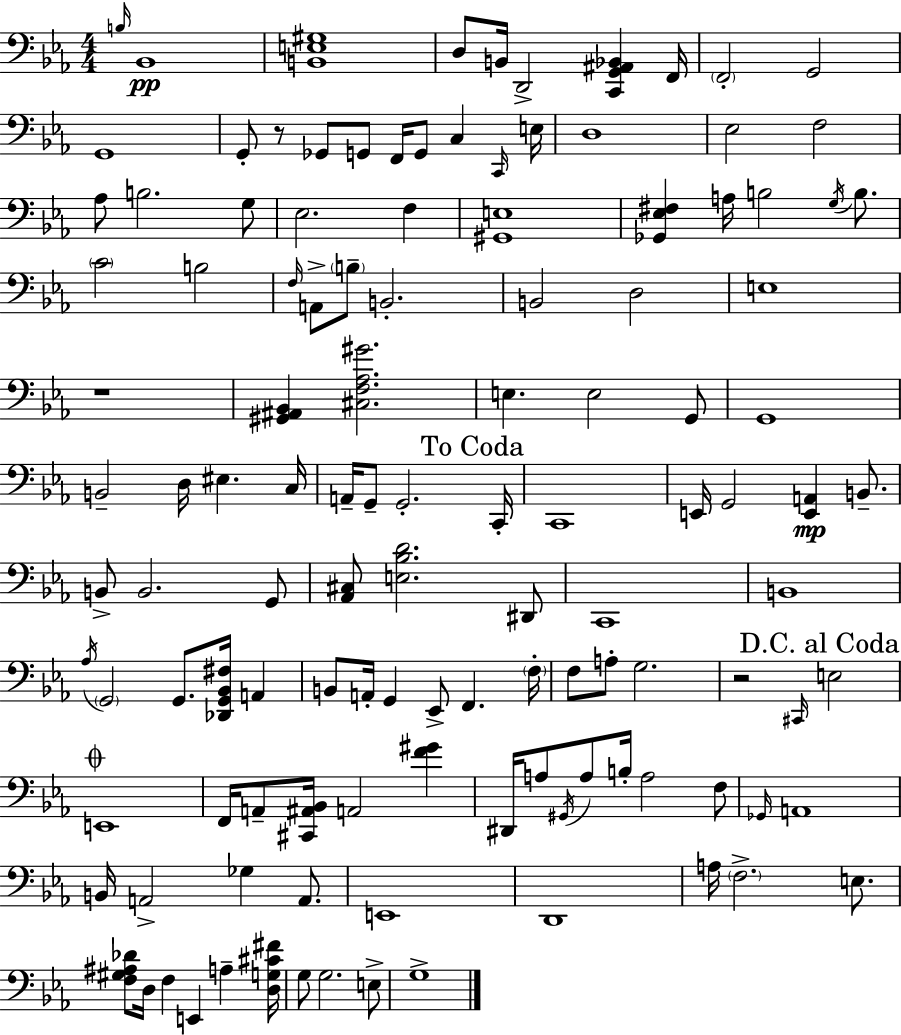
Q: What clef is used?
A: bass